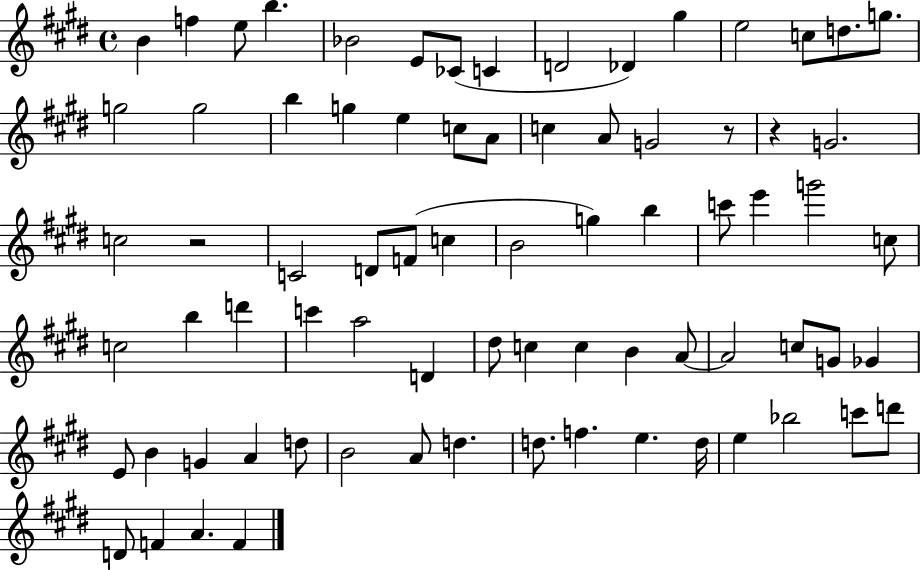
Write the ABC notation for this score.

X:1
T:
M:C
L:1/8
K:E
B2 =f2 e b3 | _B4 E (_C =C2 | =D4 _D2) g2 | e4 =c =d3/2 =g3/2 |
=g4 =g4 | b2 =g2 e2 =c A | =c2 A =G4 z | z2 =G6 |
=c4 z4 | =C4 =D (=F =c2 | B4 =g2) b2 | =c' e'2 =g'4 =c |
=c4 b2 =d'2 | =c'2 a4 =D2 | d =c2 =c2 B2 A- | A4 =c =G _G2 |
E B2 =G2 A2 =d | B4 A =d3 | =d3/2 =f3 e3 =d/2 | e2 _b4 =c' =d' |
=D =F2 A3 =F2 |]